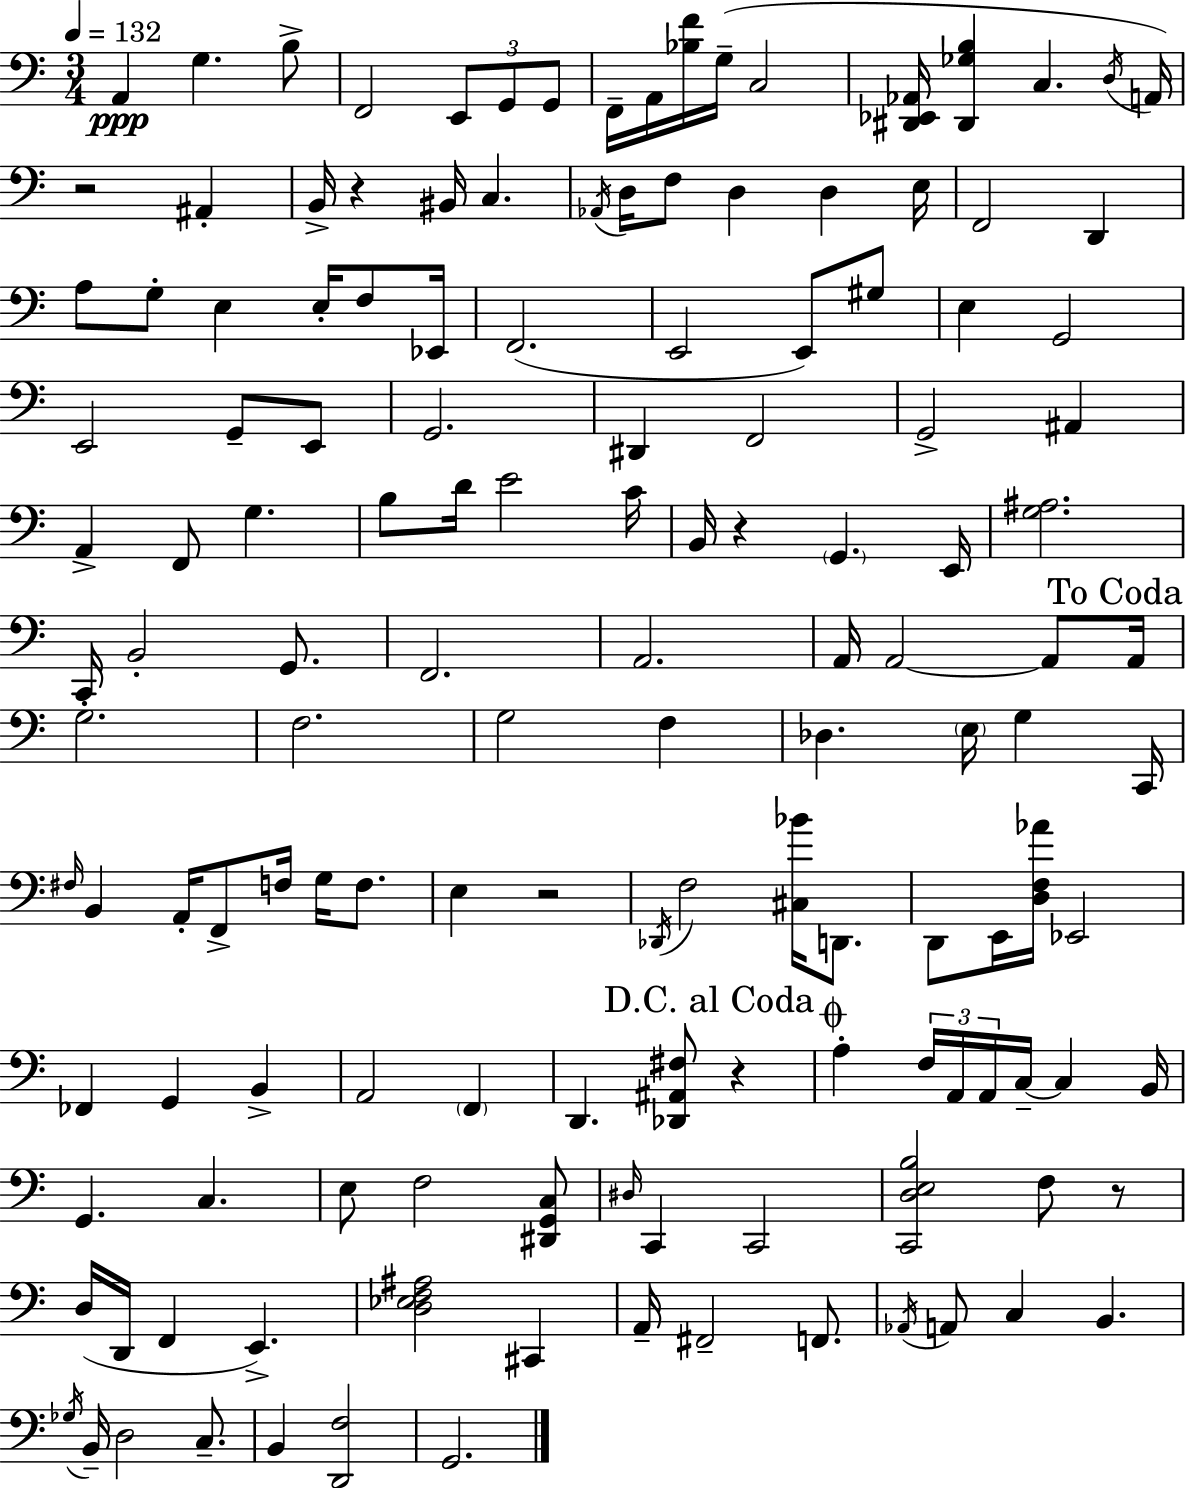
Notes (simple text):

A2/q G3/q. B3/e F2/h 3(E2/e G2/e G2/e) F2/s A2/s [Bb3,F4]/s G3/s C3/h [D#2,Eb2,Ab2]/s [D#2,Gb3,B3]/q C3/q. {D3/s} A2/s R/h A#2/q B2/s R/q B#2/s C3/q. {Ab2/s} D3/s F3/e D3/q D3/q E3/s F2/h D2/q A3/e G3/e E3/q E3/s F3/e Eb2/s F2/h. E2/h E2/e G#3/e E3/q G2/h E2/h G2/e E2/e G2/h. D#2/q F2/h G2/h A#2/q A2/q F2/e G3/q. B3/e D4/s E4/h C4/s B2/s R/q G2/q. E2/s [G3,A#3]/h. C2/s B2/h G2/e. F2/h. A2/h. A2/s A2/h A2/e A2/s G3/h. F3/h. G3/h F3/q Db3/q. E3/s G3/q C2/s {F#3/s} B2/q A2/s F2/e F3/s G3/s F3/e. E3/q R/h {Db2/s} F3/h [C#3,Bb4]/s D2/e. D2/e E2/s [D3,F3,Ab4]/s Eb2/h Fb2/q G2/q B2/q A2/h F2/q D2/q. [Db2,A#2,F#3]/e R/q A3/q 3(F3/s A2/s A2/s) C3/s C3/q B2/s G2/q. C3/q. E3/e F3/h [D#2,G2,C3]/e {D#3/s} C2/q C2/h [C2,D3,E3,B3]/h F3/e R/e D3/s D2/s F2/q E2/q. [D3,Eb3,F3,A#3]/h C#2/q A2/s F#2/h F2/e. {Ab2/s} A2/e C3/q B2/q. {Gb3/s} B2/s D3/h C3/e. B2/q [D2,F3]/h G2/h.